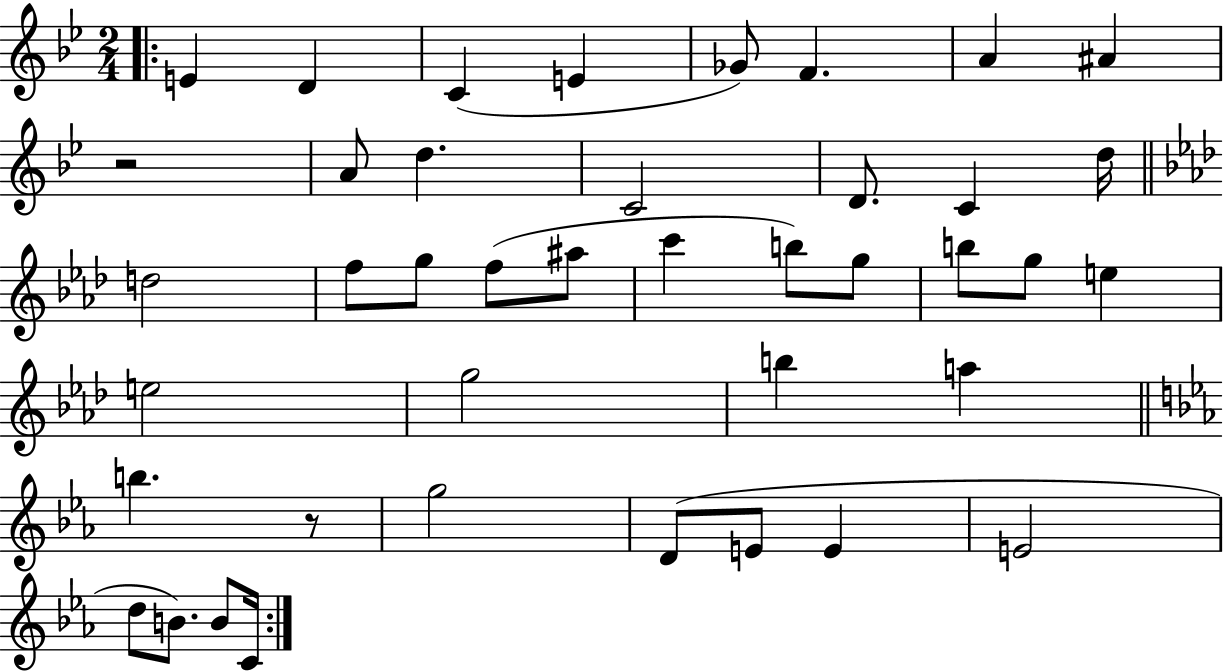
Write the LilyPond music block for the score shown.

{
  \clef treble
  \numericTimeSignature
  \time 2/4
  \key bes \major
  \repeat volta 2 { \bar ".|:" e'4 d'4 | c'4( e'4 | ges'8) f'4. | a'4 ais'4 | \break r2 | a'8 d''4. | c'2 | d'8. c'4 d''16 | \break \bar "||" \break \key aes \major d''2 | f''8 g''8 f''8( ais''8 | c'''4 b''8) g''8 | b''8 g''8 e''4 | \break e''2 | g''2 | b''4 a''4 | \bar "||" \break \key ees \major b''4. r8 | g''2 | d'8( e'8 e'4 | e'2 | \break d''8 b'8.) b'8 c'16 | }
}